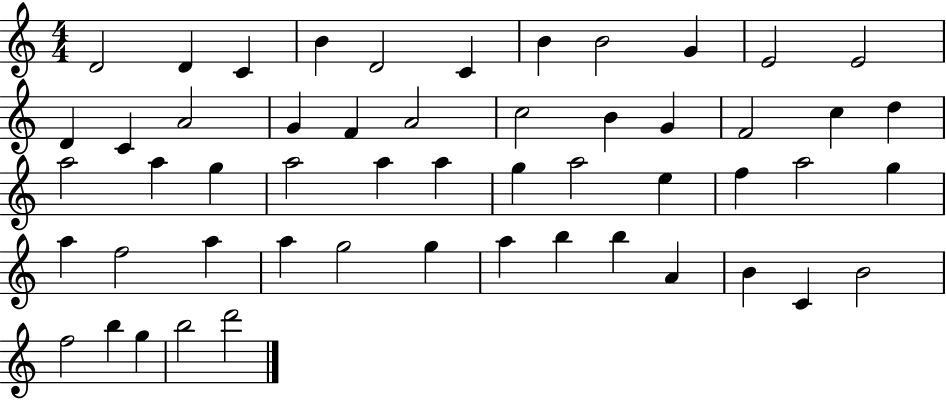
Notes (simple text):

D4/h D4/q C4/q B4/q D4/h C4/q B4/q B4/h G4/q E4/h E4/h D4/q C4/q A4/h G4/q F4/q A4/h C5/h B4/q G4/q F4/h C5/q D5/q A5/h A5/q G5/q A5/h A5/q A5/q G5/q A5/h E5/q F5/q A5/h G5/q A5/q F5/h A5/q A5/q G5/h G5/q A5/q B5/q B5/q A4/q B4/q C4/q B4/h F5/h B5/q G5/q B5/h D6/h